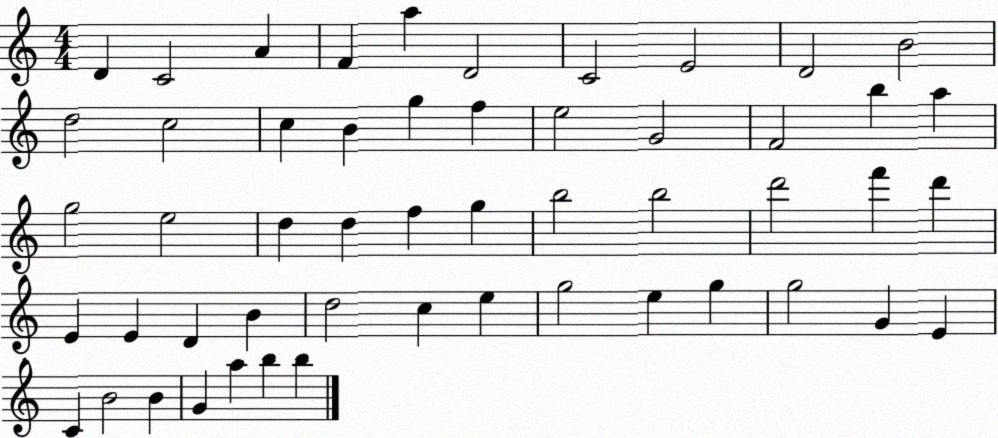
X:1
T:
M:4/4
L:1/8
K:C
D2 C4 A2 | F2 a2 D4 | C4 E4 | D4 B4 |
d4 c4 | c2 B2 g2 f2 | e4 G4 | F4 b2 a2 |
g4 e4 | d2 d2 f2 g2 | b4 b4 | d'4 f'2 d'2 |
E2 E2 D2 B2 | d4 c2 e2 | g4 e2 g2 | g4 G2 E2 |
C2 B4 B2 | G2 a2 b2 b2 |]